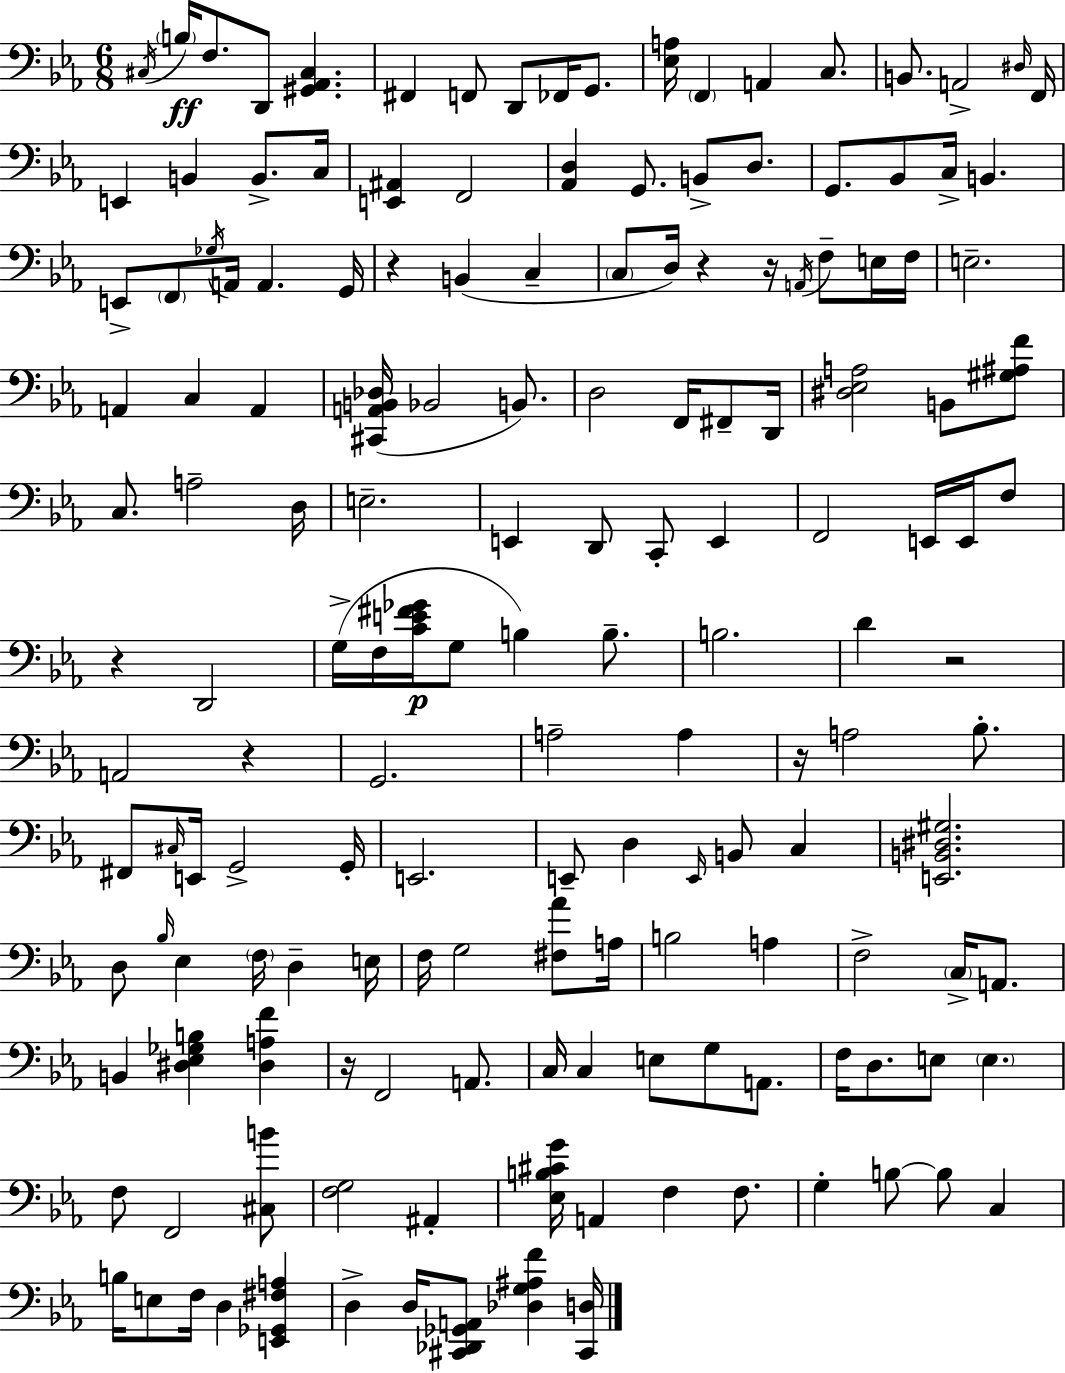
X:1
T:
M:6/8
L:1/8
K:Cm clef=bass
{/^C,/2} !ff!=B,/2 F,3/2 D,, [^G,,A,,^C,]3 | ^F,,2 =F,, D,, _F,,/2 G,,3/2 | [E,=A,]/2 F,,2 =A,,2 C,3/2 | =B,,3/2 !accent!=A,,4 {^D,/2} F,,/2 |
=E,,2 =B,,2 !accent!=B,,3/2 C,/2 | [=E,,^A,,]2 F,,4 | [A,,D,]2 G,,3/2 !accent!=B,, D,3/2 | G,,3/2 B,, !accent!C,/2 =B,,3 |
!accent!=E,, F,, {/_G,/2} =A,,/2 =A,,3 =G,,/2 | z2 (=B,,2 !tenuto!C,2 | C, D,/2) z2 z/2 {/=A,,/2} !tenuto!F, =E,/2 F,/2 | !tenuto!=E,6 |
=A,,2 C,2 =A,,2 | ([^C,,=A,,=B,,_D,]/2 _B,,4 =B,,3/2) | D,4 F,,/2 !tenuto!^F,, D,,/2 | [^D,E,=A,]4 =B,, [^G,^A,F] |
C,3/2 !tenuto!=A,4 D,/2 | !tenuto!=E,6 | =E,,2 D,, .C,, =E,,2 | F,,4 =E,,/2 =E,,/2 F, |
z2 D,,4 | (!accent!G,/2 F,/2 !p![C=E^F_G]/2 =G, =B,2) !tenuto!=B,3/2 | =B,6 | D2 z4 |
=A,,4 z2 | G,,6 | !tenuto!=A,4 =A,2 | z/2 =A,4 .B,3/2 |
^F,, {^C,/2} =E,,/2 !accent!G,,4 .G,,/2 | =E,,6 | !tenuto!=E,, D,2 {=E,,/2} =B,, C,2 | [=E,,=B,,^D,^G,]6 |
D, {B,/2} E,2 F,/2 !tenuto!D,2 =E,/2 | F,/2 G,4 [^F,A] =A,/2 | =B,4 =A,2 | !accent!F,4 !accent!C,/2 =A,,3/2 |
=B,,2 [^D,E,_G,=B,]2 [^D,=A,F]2 | z/2 F,,4 =A,,3/2 | C,/2 C,2 =E, G, =A,,3/2 | F,/2 D,3/2 =E, =E,3 |
F, F,,4 [^C,=B] | [F,G,]4 .^A,,2 | [E,=B,^CG]/2 =A,,2 F,2 F,3/2 | .G,2 =B,- =B, C,2 |
=B,/2 =E, F,/2 D,2 [=E,,_G,,^F,=A,]2 | !accent!D,2 D,/2 [^C,,_D,,_G,,=A,,] [_D,=G,^A,F]2 [^C,,=D,]/2 |]